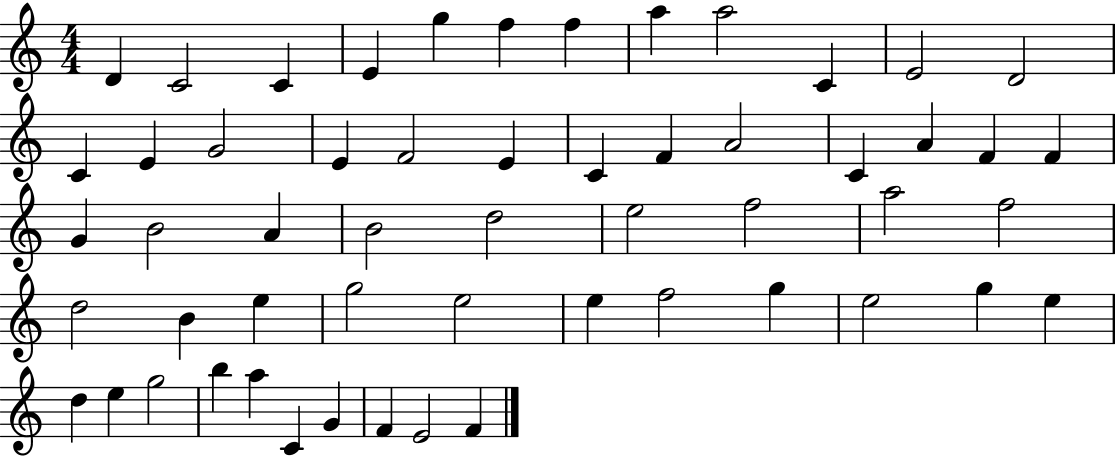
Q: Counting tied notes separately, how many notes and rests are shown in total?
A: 55